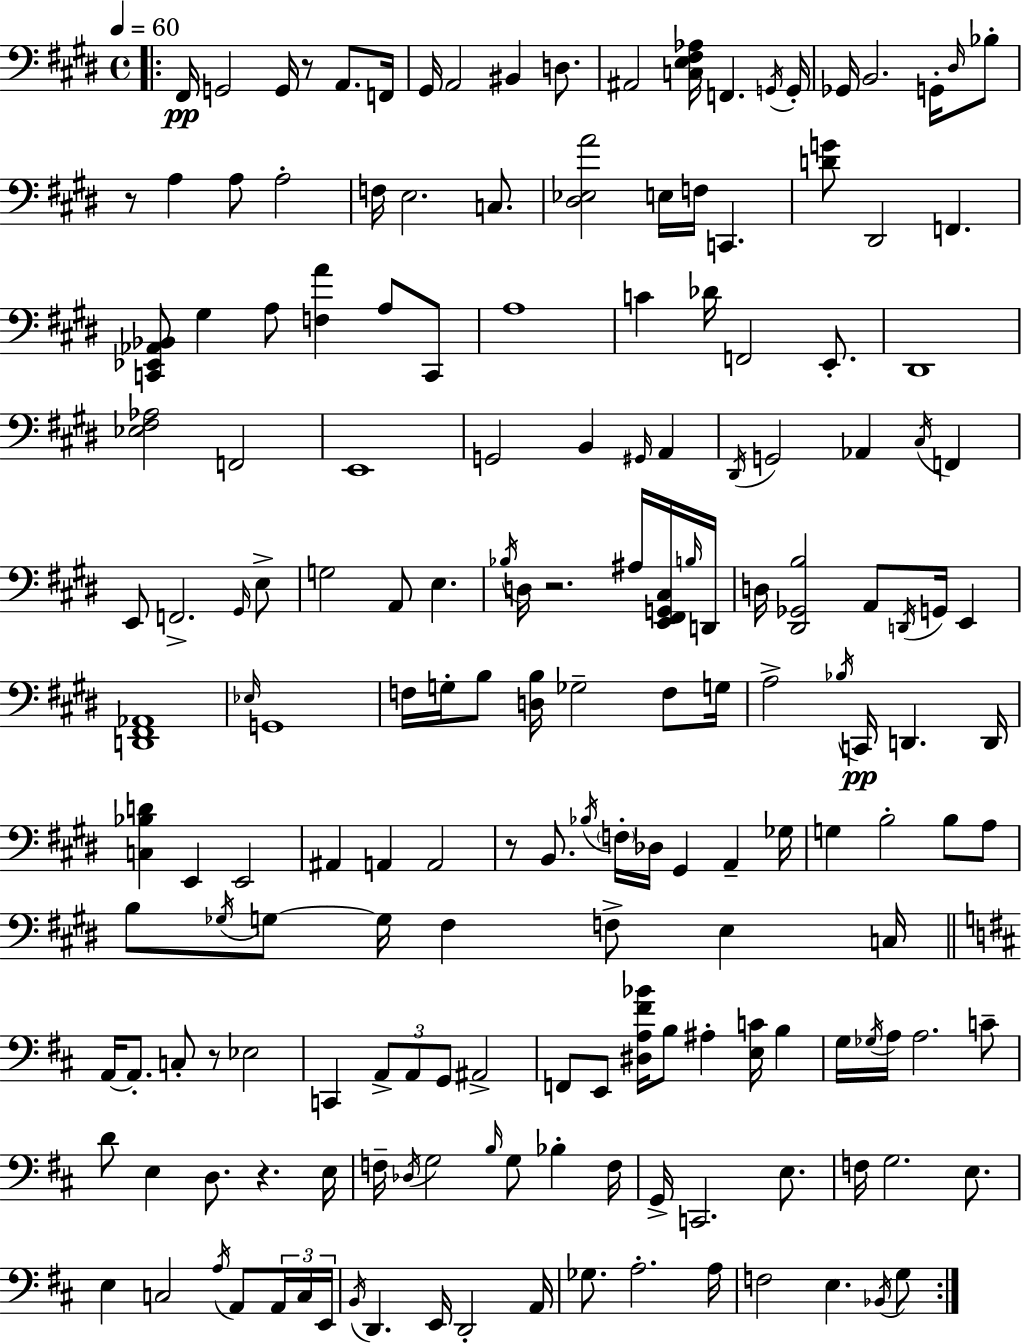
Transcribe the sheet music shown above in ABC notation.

X:1
T:
M:C
L:1/8
Q:1/4=60
K:E clef=bass
|: !pp!F,,/2 =G,,4 =G,,/2 z A,,3/2 =F,,/2 | G,,/2 A,,4 ^B,,2 =D,3/2 | ^A,,4 [=C,E,F,_A,]/2 =F,,3 {/=G,,/2} .=G,,/2 | _G,,/2 B,,6 .=G,,/2 {D,/2} ._B, |
z A,2 A, .A,4 | =F,/2 E,6 =C,3/2 | [D,_E,A]4 =E,/2 =F,/2 =C,,3 | [=D=G] ^D,,4 =F,,3 |
[=C,,_E,,_A,,_B,,] G,2 =A, [=F,=A]2 =A, =C,, | A,8 | =C2 _D/2 =F,,4 .E,,3/2 | D,,8 |
[_E,F,_A,]4 =F,,4 | E,,8 | =G,,4 B,,2 {^G,,/2} A,,2 | {/D,,/2} =G,,4 _A,,2 {/C,/2} =F,,2 |
E,, !accent!=F,,6 {G,,/2} !accent!E, | =G,4 A,, E,3 | {/_B,/2} =D,/2 z6 ^A,/2 [E,,F,,=G,,C,]/2 {=B,/2} =D,,/2 | =D,/2 [^D,,_G,,B,]4 A,, {/=D,,/2} =G,,/2 E,,2 |
[=D,,F,,_A,,]8 | {_E,/2} =G,,8 | =F,/2 .=G,/2 B, [=D,B,]/2 !tenuto!_G,4 =F, =G,/2 | !accent!A,4 {/_B,/2} !pp!=C,,/2 =D,,3 =D,,/2 |
[=C,_B,=D]2 E,,2 E,,4 | ^A,,2 =A,,2 =A,,4 | z B,,3/2 {/_B,/2} .=F,/2 _D,/2 G,,2 !tenuto!A,,2 _G,/2 | =G,2 .B,4 B, A, |
B, {/_G,/2} =G,- =G,/2 F,2 !accent!=F, E,2 =C,/2 ||
K:D clef=bass
A,,/2- .A,,3/2 .=C, z _E,4 | =C,,2 (3!accent!A,, A,, G,, !accent!^A,,4 | =F,, E,, [^D,A,^F_B]/2 =B, .^A,2 [E,=C]/2 =B,2 | G,/2 {/_G,/2} A,/2 A,6 !tenuto!=C |
D E,2 D,3/2 z3 E,/2 | !tenuto!=F,/2 {/_D,/2} G,4 {B,/2} G, ._B,2 =F,/2 | !accent!G,,/2 =C,,6 E,3/2 | =F,/2 G,6 E,3/2 |
E,2 =C,4 {/A,/2} A,, (3A,,/2 =C,/2 E,,/2 | {/B,,/2} D,,3 E,,/2 .D,,4 A,,/2 | _G,3/2 .A,6 A,/2 | =F,4 E,3 {/_B,,/2} G, :|